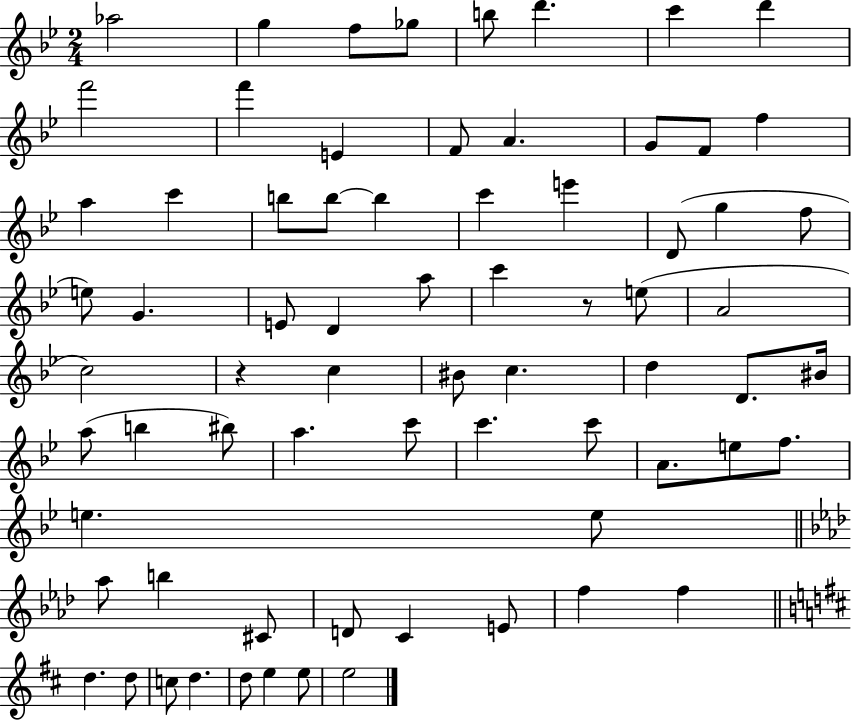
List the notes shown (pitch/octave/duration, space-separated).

Ab5/h G5/q F5/e Gb5/e B5/e D6/q. C6/q D6/q F6/h F6/q E4/q F4/e A4/q. G4/e F4/e F5/q A5/q C6/q B5/e B5/e B5/q C6/q E6/q D4/e G5/q F5/e E5/e G4/q. E4/e D4/q A5/e C6/q R/e E5/e A4/h C5/h R/q C5/q B#4/e C5/q. D5/q D4/e. B#4/s A5/e B5/q B#5/e A5/q. C6/e C6/q. C6/e A4/e. E5/e F5/e. E5/q. E5/e Ab5/e B5/q C#4/e D4/e C4/q E4/e F5/q F5/q D5/q. D5/e C5/e D5/q. D5/e E5/q E5/e E5/h